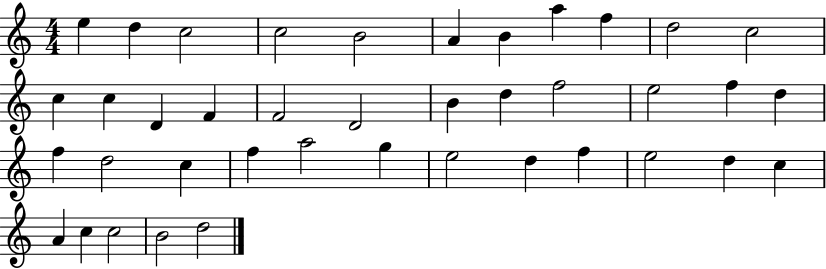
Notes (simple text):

E5/q D5/q C5/h C5/h B4/h A4/q B4/q A5/q F5/q D5/h C5/h C5/q C5/q D4/q F4/q F4/h D4/h B4/q D5/q F5/h E5/h F5/q D5/q F5/q D5/h C5/q F5/q A5/h G5/q E5/h D5/q F5/q E5/h D5/q C5/q A4/q C5/q C5/h B4/h D5/h